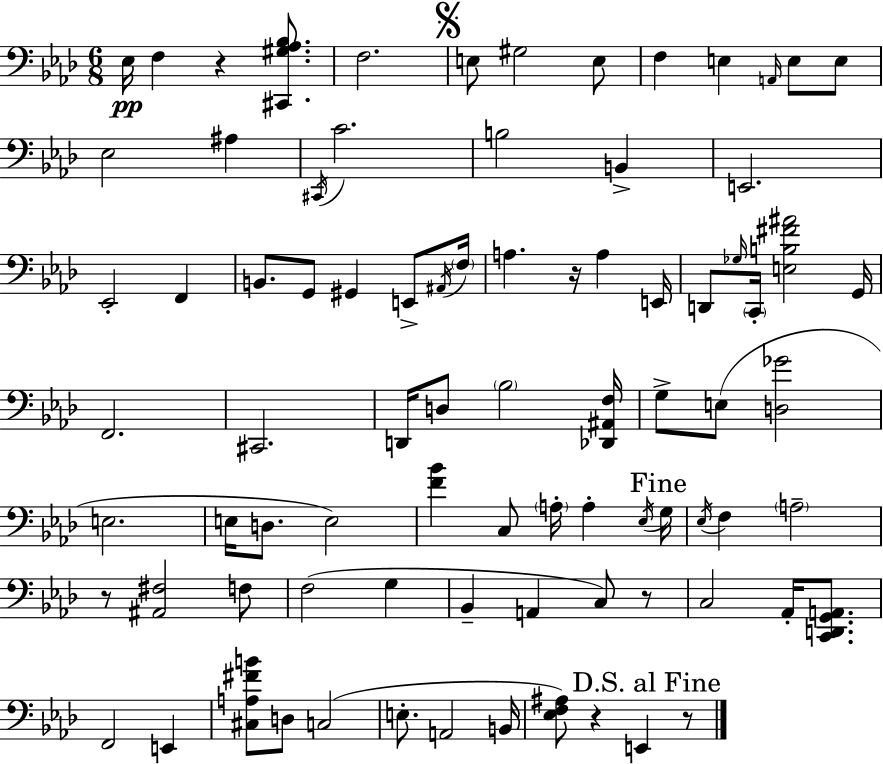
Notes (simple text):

Eb3/s F3/q R/q [C#2,G#3,Ab3,Bb3]/e. F3/h. E3/e G#3/h E3/e F3/q E3/q {A2/s} E3/e E3/e Eb3/h A#3/q {C#2/s} C4/h. B3/h B2/q E2/h. Eb2/h F2/q B2/e. G2/e G#2/q E2/e {A#2/s} F3/s A3/q. R/s A3/q E2/s D2/e {Gb3/s} C2/s [E3,B3,F#4,A#4]/h G2/s F2/h. C#2/h. D2/s D3/e Bb3/h [Db2,A#2,F3]/s G3/e E3/e [D3,Gb4]/h E3/h. E3/s D3/e. E3/h [F4,Bb4]/q C3/e A3/s A3/q {Eb3/s} G3/s {Eb3/s} F3/q A3/h R/e [A#2,F#3]/h F3/e F3/h G3/q Bb2/q A2/q C3/e R/e C3/h Ab2/s [C2,D2,G2,A2]/e. F2/h E2/q [C#3,A3,F#4,B4]/e D3/e C3/h E3/e. A2/h B2/s [Eb3,F3,A#3]/e R/q E2/q R/e